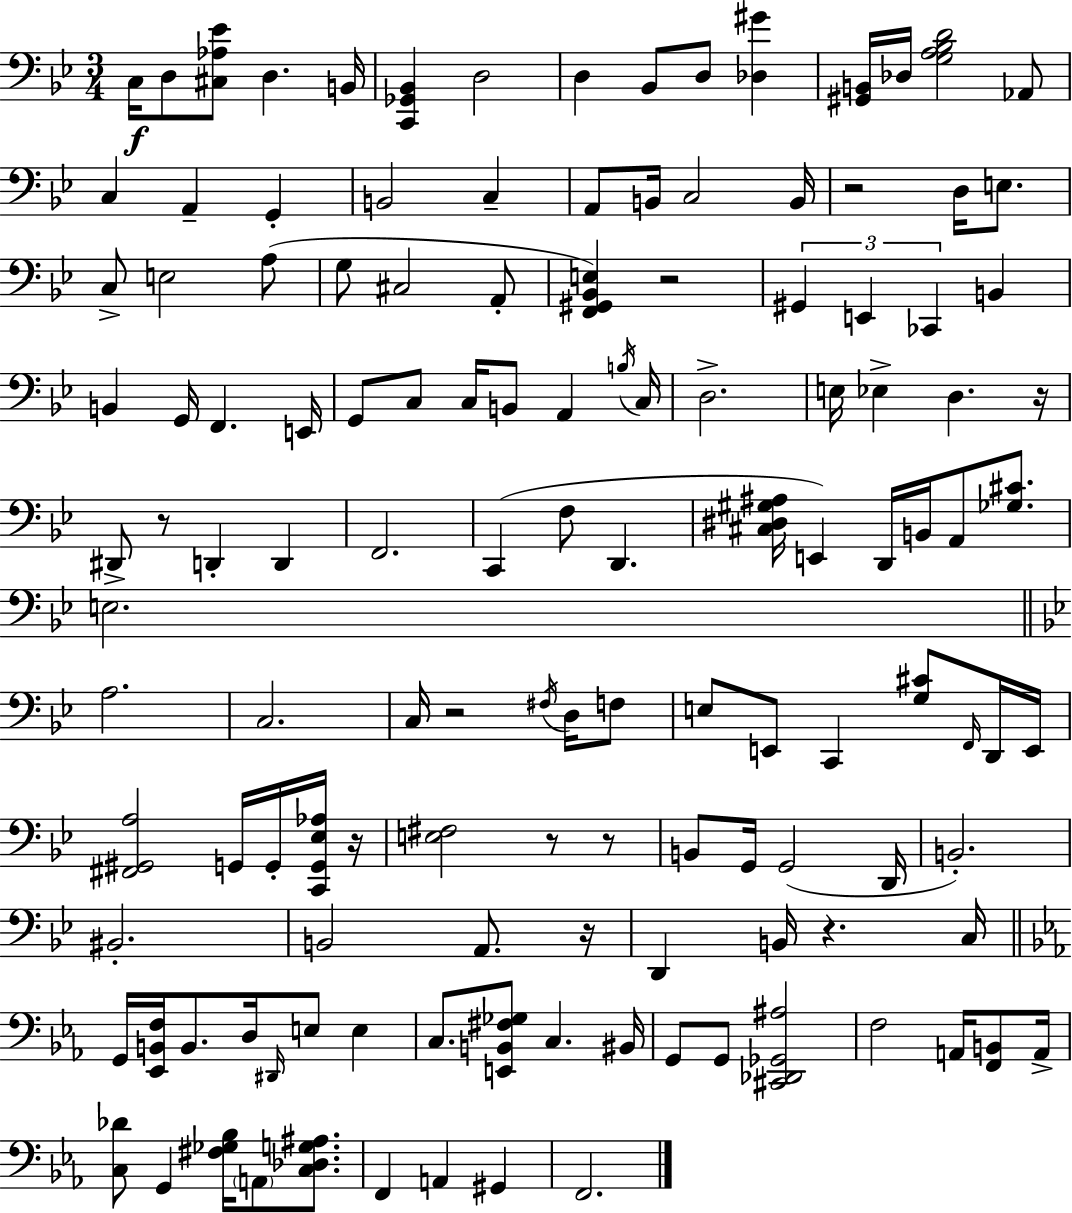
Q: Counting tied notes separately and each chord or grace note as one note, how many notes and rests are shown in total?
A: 132